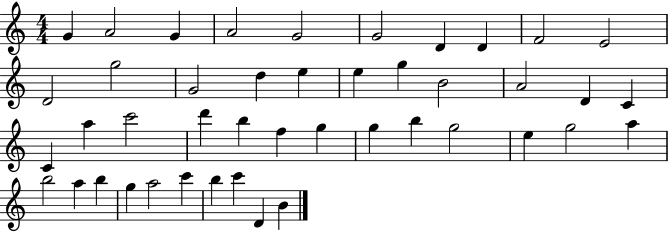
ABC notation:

X:1
T:
M:4/4
L:1/8
K:C
G2 A4 G2 | A4 G4 | G4 D2 D2 | F4 E4 |
D4 g4 | G4 d2 e2 | e2 g2 B4 | A4 D2 C2 |
C2 a2 c'4 | d'2 b2 f2 g2 | g2 b2 g4 | e2 g4 a2 |
b4 a2 b2 | g2 a4 c'2 | b2 c'2 D2 B2 |]